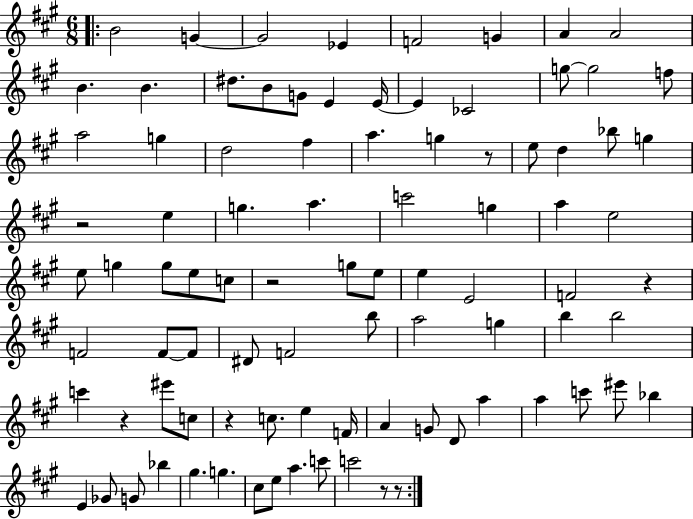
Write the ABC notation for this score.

X:1
T:
M:6/8
L:1/8
K:A
|: B4 =G2- | =G4 _E2 | =F4 =G2 | A2 A4 |
B3 B3 | ^d3/2 B =G E2 E/2- | E2 _C4 | =g- =g4 =f |
a4 =g2 | d4 f2 | a3 =g2 z | e d2 _b =g2 |
z4 e2 | =g3 a3 | =c'4 =g2 | a2 e4 |
e =g2 =g e =c | z4 =g e | e2 E4 | =F4 z2 |
=F4 =F- =F | ^D =F4 b | a4 =g2 | b2 b4 |
=c'2 z2 ^e' =c | z2 =c3/2 e2 =F/2 | A2 =G D a2 | a2 =c' ^e' _b2 |
E2 _G =G _b2 | g3 =g3 | c e a3 =c' | =c'4 z z :|